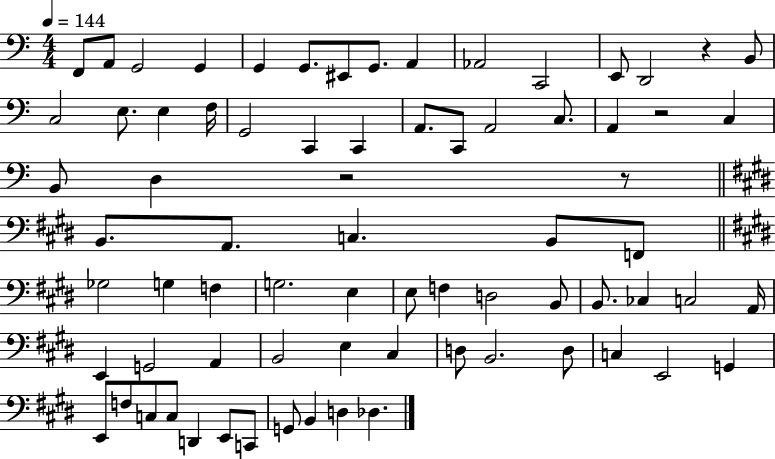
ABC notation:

X:1
T:
M:4/4
L:1/8
Q:1/4=144
K:C clef=bass
F,, A,, G,,4 G,,2 | G,,2 G,,3/2 ^E,, G,,3/2 A,,2 | _A,,4 C,,4 | E,, D,,4 z2 B,, |
C,4 E,3/2 E,2 F,/2 | G,,4 C,,2 C,,2 | A,,3/2 C,, A,,4 C,3/2 | A,,2 z4 C,2 |
B,, D,2 z4 z ||
K:E clef=bass
B,,3/2 A,,3/2 =C,3 B,, =F,, ||
K:E clef=bass
_G,4 =G,2 =F,2 | =G,6 E,2 | E, =F,2 =D,4 B,, | B,,3/2 _C,2 =C,4 A,,/2 |
E,,2 =G,,4 A,,2 | B,,4 E,2 C,2 | =D, B,,6 =D, | =C,2 E,,4 =G,,2 |
E,, =F, =C, =C, =D,,2 E,, =C,, | =G,, B,,2 =D,2 _D,3 |]